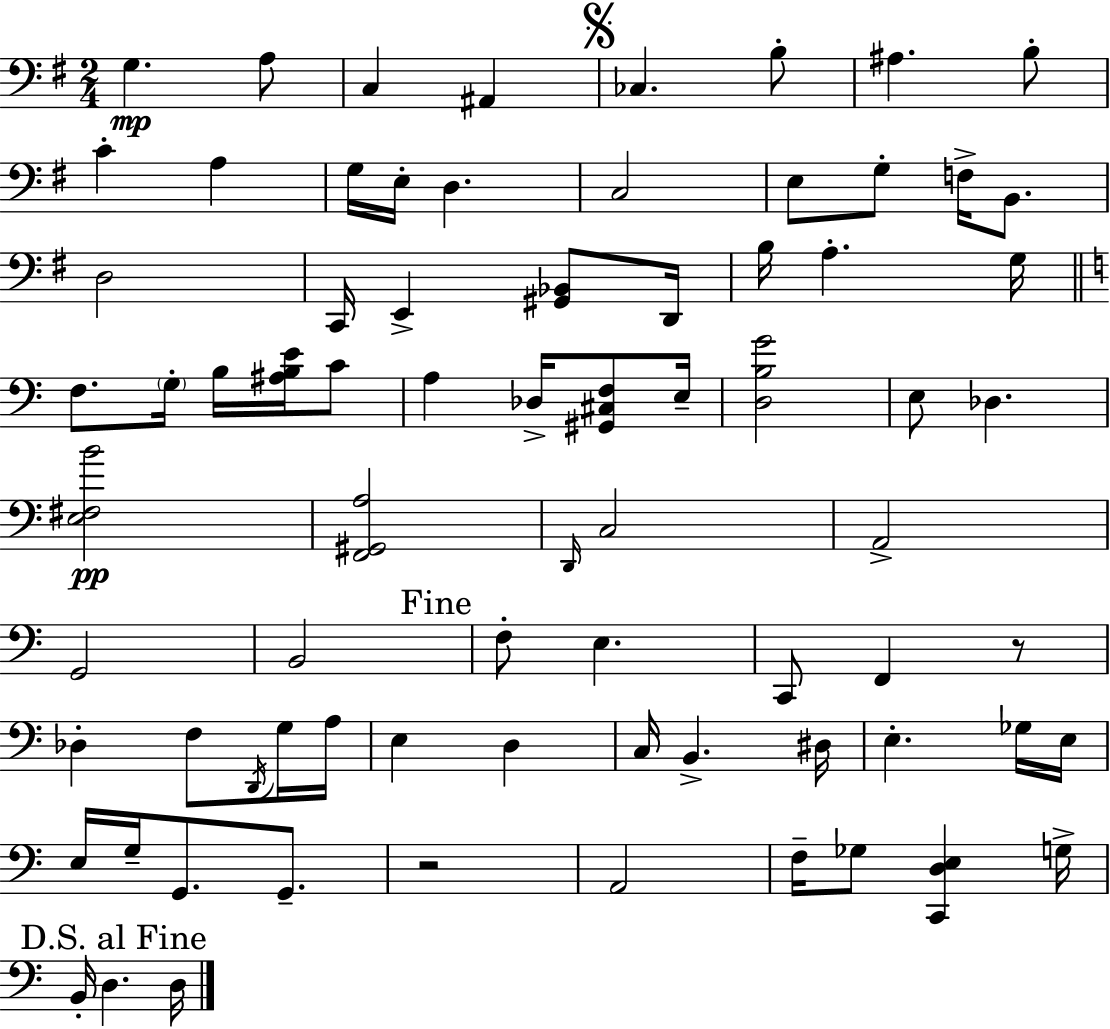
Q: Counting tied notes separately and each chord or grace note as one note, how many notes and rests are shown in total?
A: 76